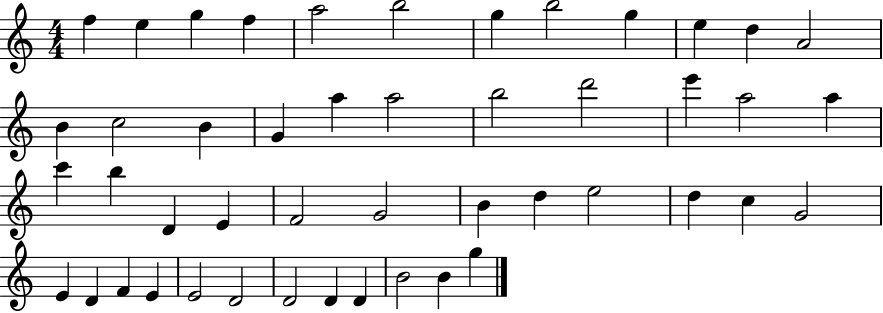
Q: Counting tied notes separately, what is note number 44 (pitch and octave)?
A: D4